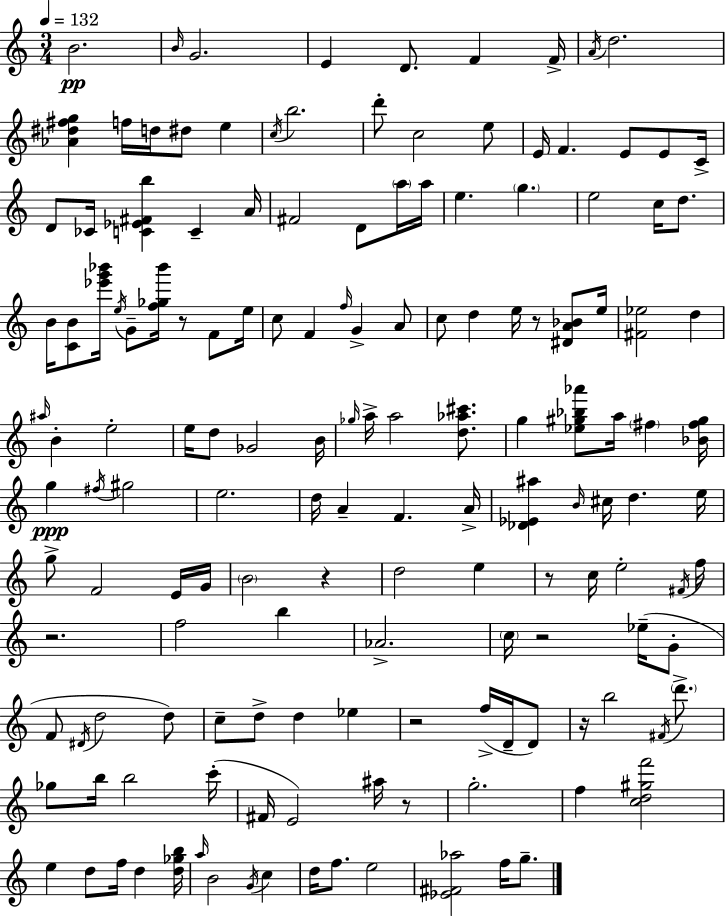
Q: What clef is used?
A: treble